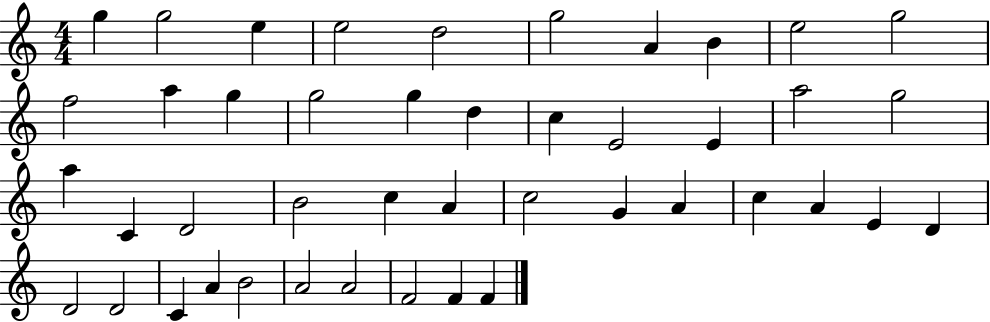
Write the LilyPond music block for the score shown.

{
  \clef treble
  \numericTimeSignature
  \time 4/4
  \key c \major
  g''4 g''2 e''4 | e''2 d''2 | g''2 a'4 b'4 | e''2 g''2 | \break f''2 a''4 g''4 | g''2 g''4 d''4 | c''4 e'2 e'4 | a''2 g''2 | \break a''4 c'4 d'2 | b'2 c''4 a'4 | c''2 g'4 a'4 | c''4 a'4 e'4 d'4 | \break d'2 d'2 | c'4 a'4 b'2 | a'2 a'2 | f'2 f'4 f'4 | \break \bar "|."
}